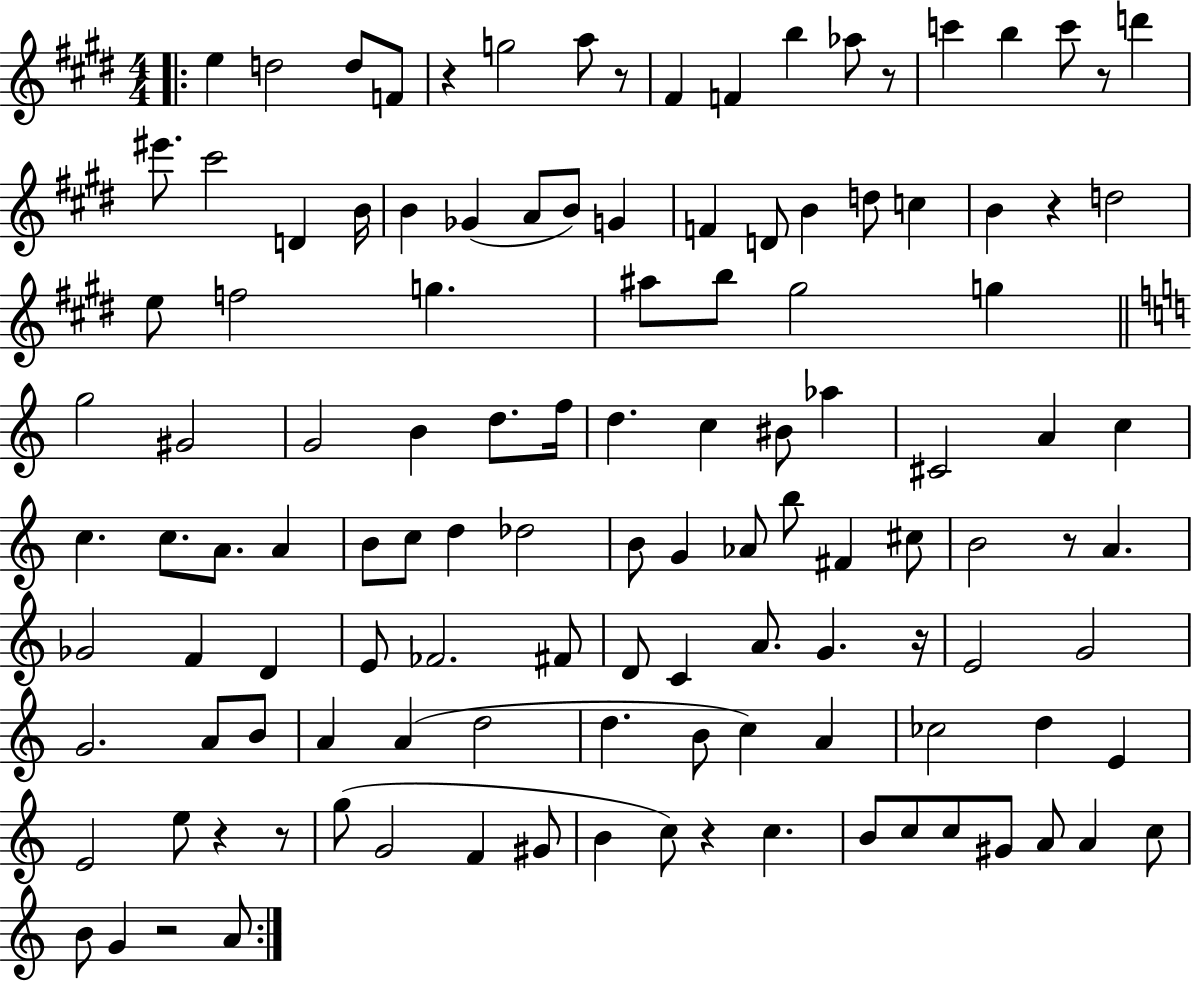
X:1
T:
M:4/4
L:1/8
K:E
|: e2 =d4 =d =F | z2 =g4 a z | F2 =F2 b2 _a z | =c'2 b2 =c' z =d'2 |
^e'3/2 c'4 =D2 B/2 | B2 (_G2 A B) =G2 | =F2 =D B2 =d =c2 | B2 z2 =d4 |
e =f4 =g3 | ^a b g4 =g2 ||
K:C
g4 ^G4 | G4 B2 d3/2 f/2 | d3 c2 ^B _a2 | ^C4 A2 =c2 |
c3 c3/2 A3/2 A2 | B c d2 _d4 | B G2 _A b ^F2 ^c | B4 z A3 |
_G4 F2 D2 | E _F6 ^F | D C2 A3/2 G3 z/2 | E4 G4 |
G6 A B | A2 (A2 d4 | d3 B c2) A2 | _c4 d2 E2 |
E4 e z2 z | (g G4 F2 ^G | B2 c) z2 c3 | B c c ^G A A2 c |
B G2 z4 A :|